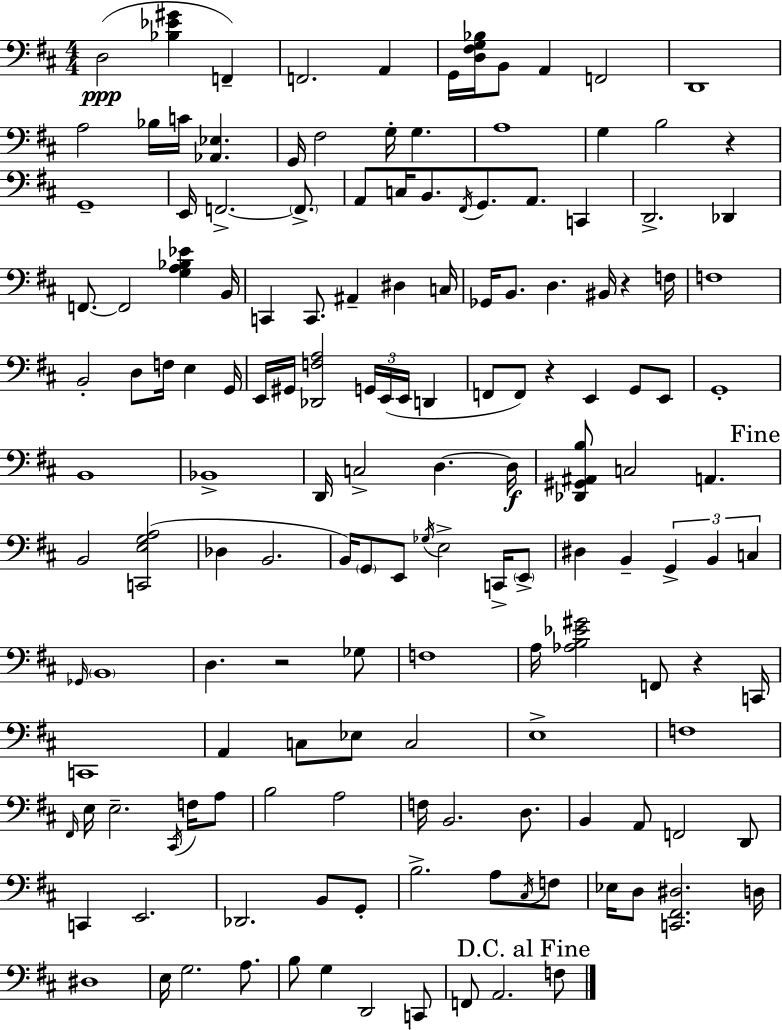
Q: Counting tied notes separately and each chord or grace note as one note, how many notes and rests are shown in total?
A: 153